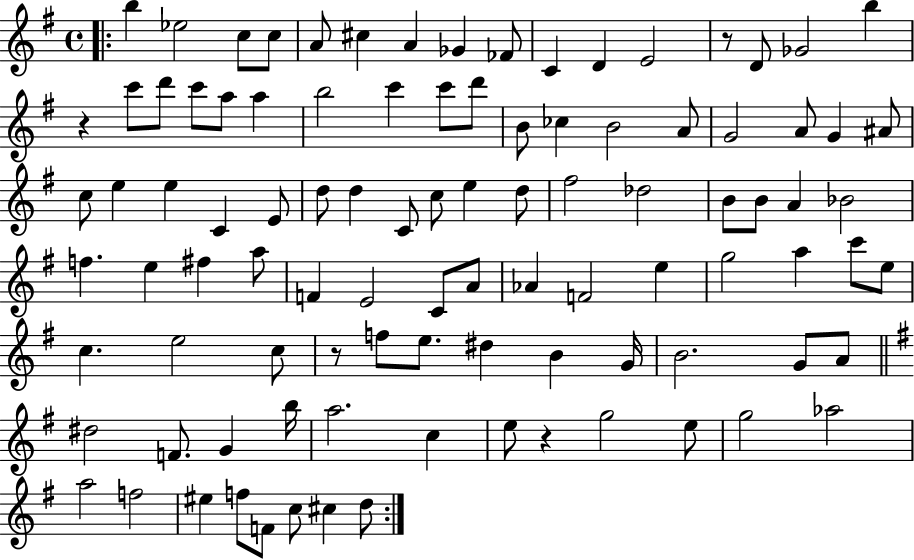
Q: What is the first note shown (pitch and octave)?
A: B5